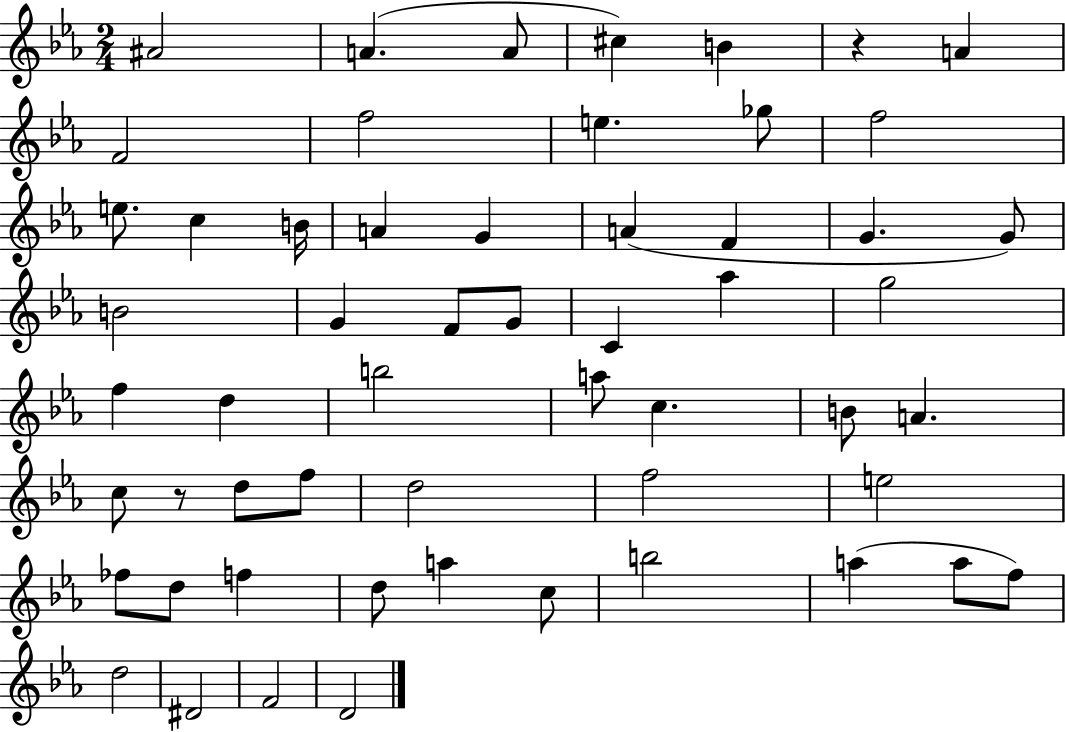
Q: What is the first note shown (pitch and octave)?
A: A#4